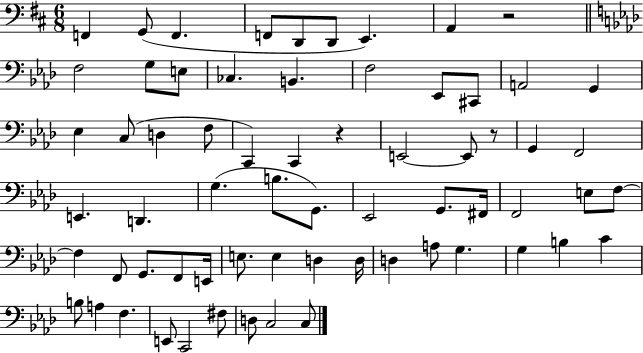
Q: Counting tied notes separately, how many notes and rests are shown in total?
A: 66